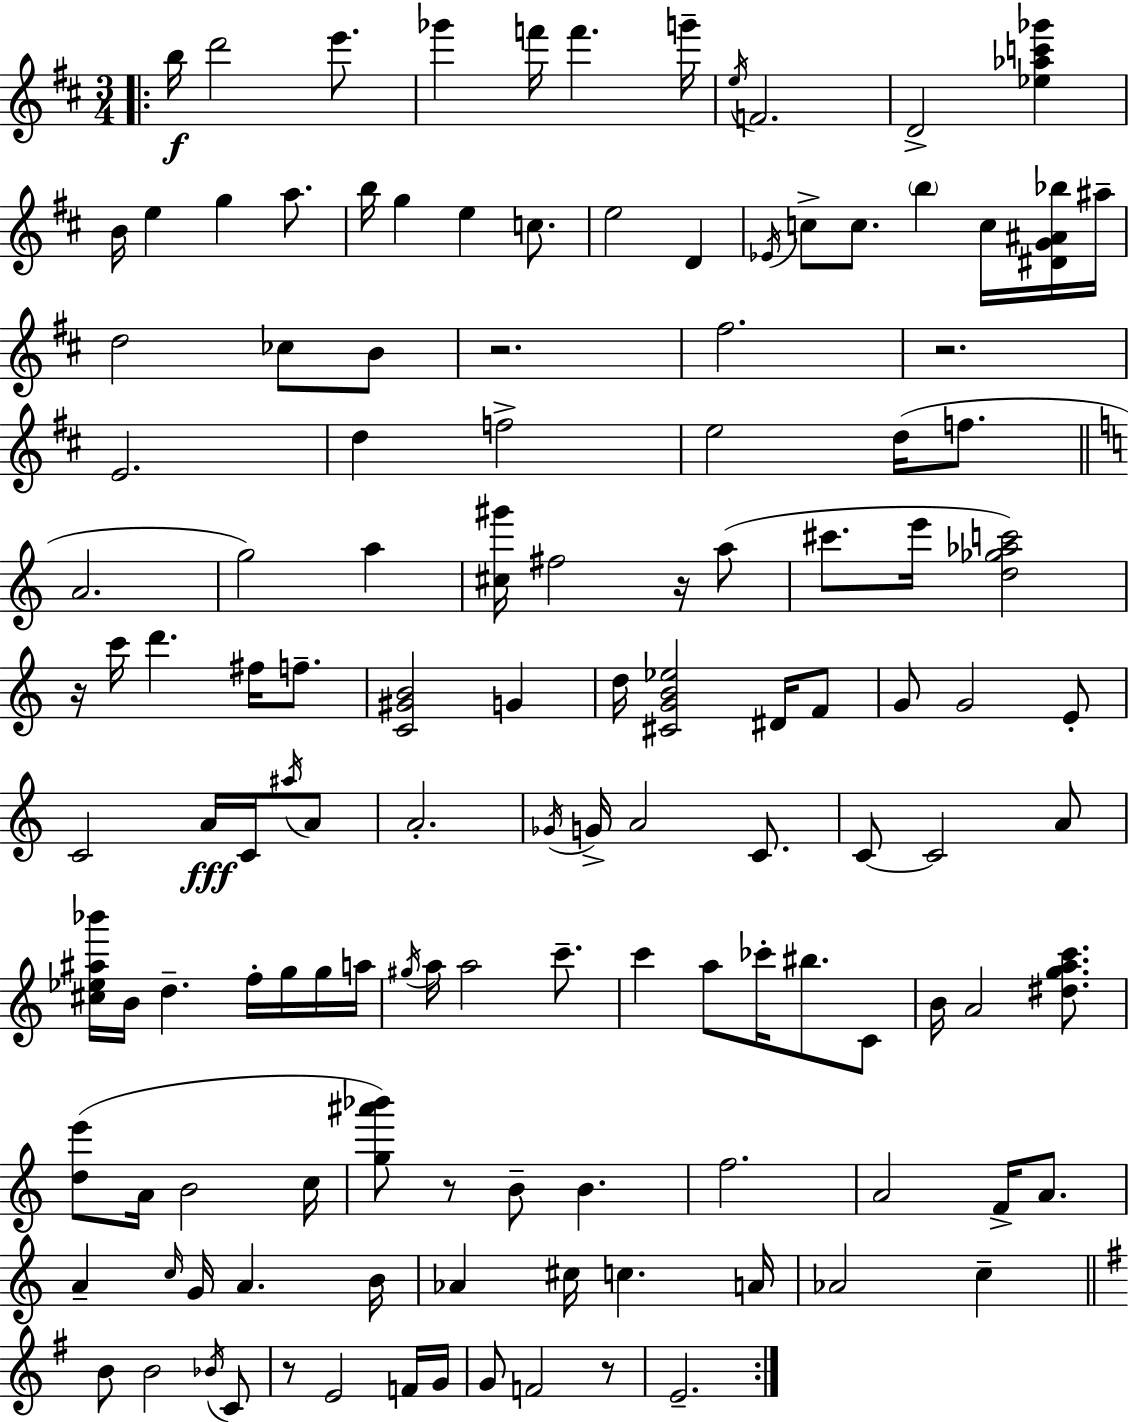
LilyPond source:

{
  \clef treble
  \numericTimeSignature
  \time 3/4
  \key d \major
  \repeat volta 2 { \bar ".|:" b''16\f d'''2 e'''8. | ges'''4 f'''16 f'''4. g'''16-- | \acciaccatura { e''16 } f'2. | d'2-> <ees'' aes'' c''' ges'''>4 | \break b'16 e''4 g''4 a''8. | b''16 g''4 e''4 c''8. | e''2 d'4 | \acciaccatura { ees'16 } c''8-> c''8. \parenthesize b''4 c''16 <dis' g' ais' bes''>16 ais''16-- | \break d''2 ces''8 b'8 | r2. | fis''2. | r2. | \break e'2. | d''4 f''2-> | e''2 d''16( f''8. | \bar "||" \break \key c \major a'2. | g''2) a''4 | <cis'' gis'''>16 fis''2 r16 a''8( | cis'''8. e'''16 <d'' ges'' aes'' c'''>2) | \break r16 c'''16 d'''4. fis''16 f''8.-- | <c' gis' b'>2 g'4 | d''16 <cis' g' b' ees''>2 dis'16 f'8 | g'8 g'2 e'8-. | \break c'2 a'16\fff c'16 \acciaccatura { ais''16 } a'8 | a'2.-. | \acciaccatura { ges'16 } g'16-> a'2 c'8. | c'8~ c'2 a'8 | \break <cis'' ees'' ais'' bes'''>16 b'16 d''4.-- f''16-. g''16 g''16 a''16 | \acciaccatura { gis''16 } a''16 a''2 c'''8.-- | c'''4 a''8 ces'''16-. bis''8. c'8 | b'16 a'2 <dis'' g'' a'' c'''>8. | \break <d'' e'''>8( a'16 b'2 c''16 | <g'' ais''' bes'''>8) r8 b'8-- b'4. | f''2. | a'2 f'16-> a'8. | \break a'4-- \grace { c''16 } g'16 a'4. b'16 | aes'4 cis''16 c''4. a'16 | aes'2 c''4-- | \bar "||" \break \key g \major b'8 b'2 \acciaccatura { bes'16 } c'8 | r8 e'2 f'16 g'16 | g'8 f'2 r8 | e'2.-- | \break }
}